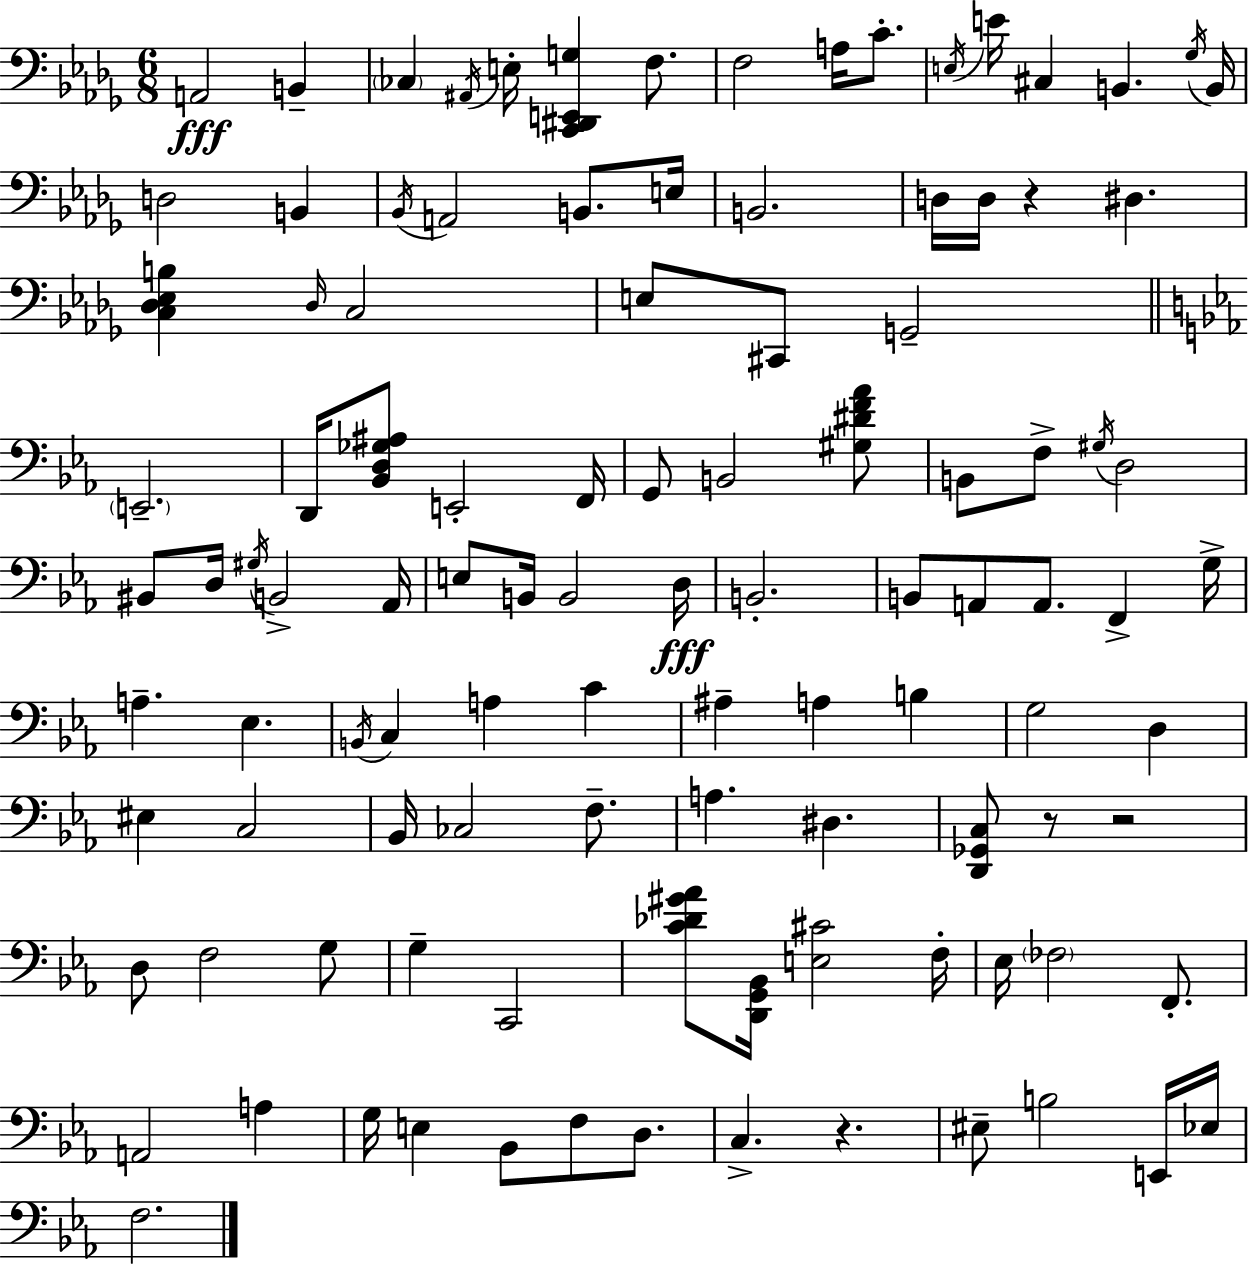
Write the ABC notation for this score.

X:1
T:
M:6/8
L:1/8
K:Bbm clef=bass
!fff!=A,,4 !tenuto!=B,,2 | _C,2 {/^A,,/2} .=E,/2 [=C,,^D,,=E,,=G,]2 F,3/2 | F,4 =A,/2 .C3/2 | {/=E,/2} =E/2 ^C,2 =B,,3 {/G,/2} =B,,/2 |
=D,4 =B,,2 | {/B,,/2} =A,,4 =B,,3/2 =E,/2 | =B,,6 | =D,/2 =D,/2 z2 ^D,3 |
[C,D,E,=B,]2 {D,/2} C,4 | =E, ^C,, !tenuto!=G,,4 ||
K:Cm clef=bass
!tenuto!=E,,6 | D,,/2 [B,,D,_G,^A,] .=E,,4 F,,/2 | G,, =B,,4 [^G,^DFA] | =B,, !accent!F, {/^G,/2} D,4 |
^B,, D,/2 {/^G,/2} !accent!=B,,4 A,,/2 | =E, =B,,/2 =B,,4 !fff!D,/2 | .=B,,6 | =B,, =A,, =A,,3/2 !accent!F,,2 !accent!G,/2 |
!tenuto!=A,3 E,3 | {/=B,,/2} C,2 =A,2 C2 | !tenuto!^A,2 =A,2 =B,2 | G,4 D,2 |
^E,2 C,4 | B,,/2 _C,4 !tenuto!F,3/2 | =A,3 ^D,3 | [D,,_G,,C,] z z4 |
D, F,4 G, | !tenuto!G,2 C,,4 | [C_D^GA] [=D,,=G,,B,,]/2 [=E,^C]4 .F,/2 | E,/2 _F,4 .=F,,3/2 |
=A,,4 =A,2 | G,/2 =E,2 B,, F, D,3/2 | !accent!C,3 z3 | !tenuto!^E, =B,4 =E,,/2 _E,/2 |
F,6 |]